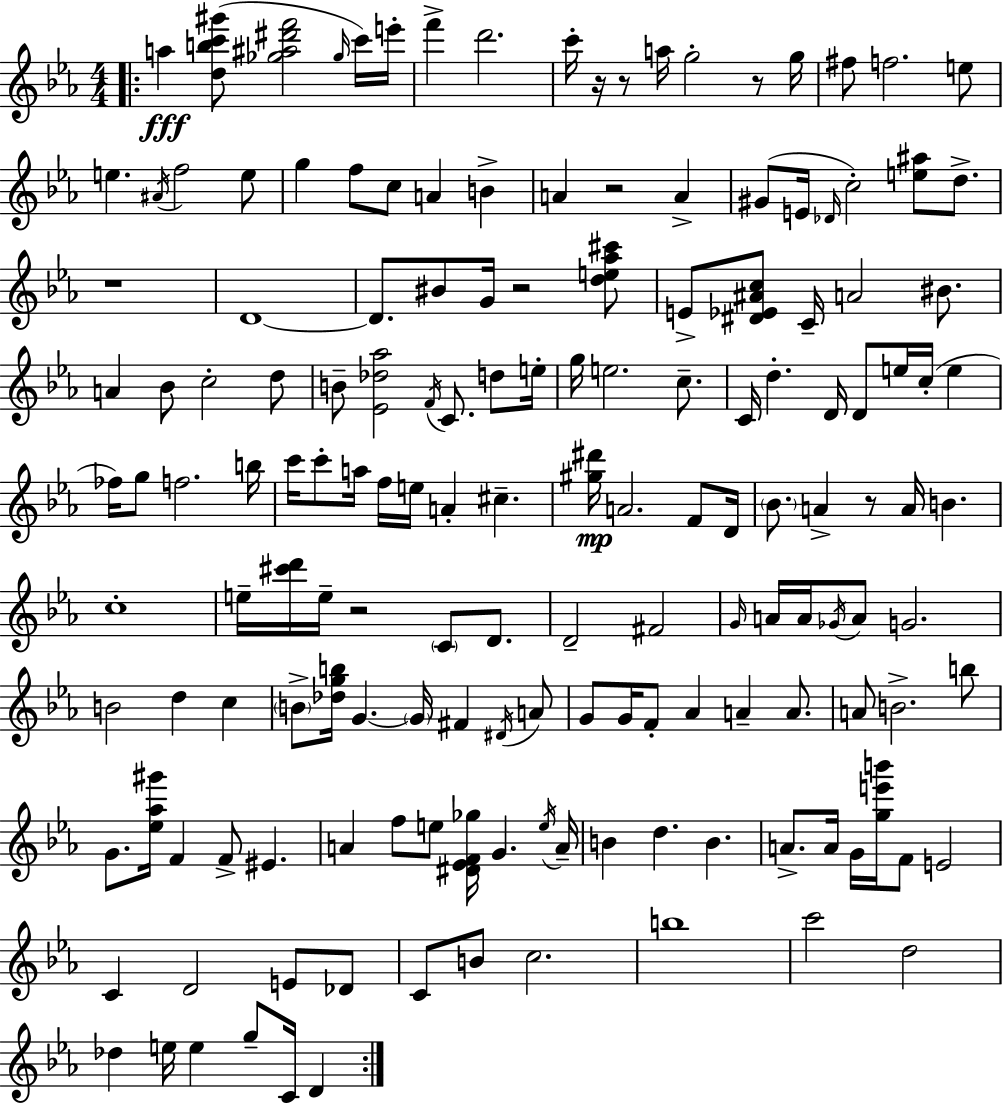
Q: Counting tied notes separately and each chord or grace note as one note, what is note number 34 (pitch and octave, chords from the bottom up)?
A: D4